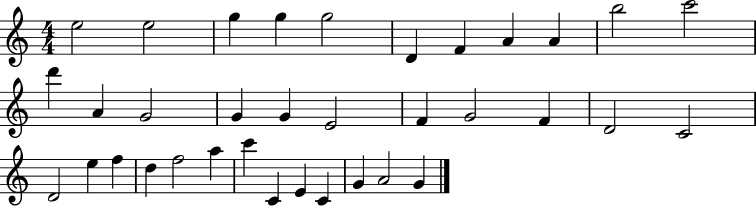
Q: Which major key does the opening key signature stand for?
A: C major